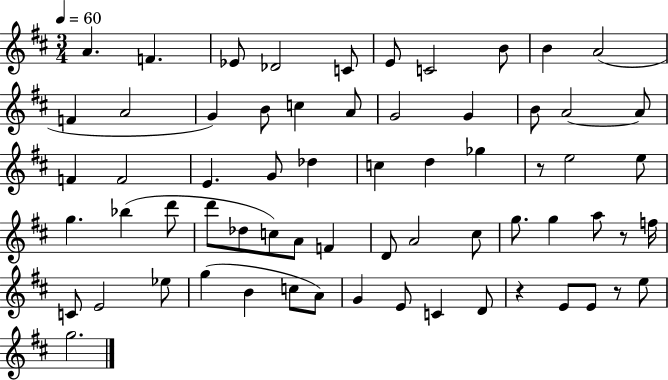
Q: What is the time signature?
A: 3/4